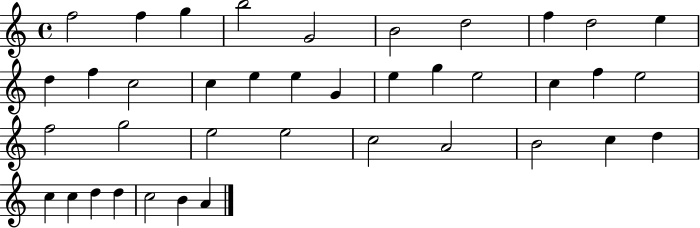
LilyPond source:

{
  \clef treble
  \time 4/4
  \defaultTimeSignature
  \key c \major
  f''2 f''4 g''4 | b''2 g'2 | b'2 d''2 | f''4 d''2 e''4 | \break d''4 f''4 c''2 | c''4 e''4 e''4 g'4 | e''4 g''4 e''2 | c''4 f''4 e''2 | \break f''2 g''2 | e''2 e''2 | c''2 a'2 | b'2 c''4 d''4 | \break c''4 c''4 d''4 d''4 | c''2 b'4 a'4 | \bar "|."
}